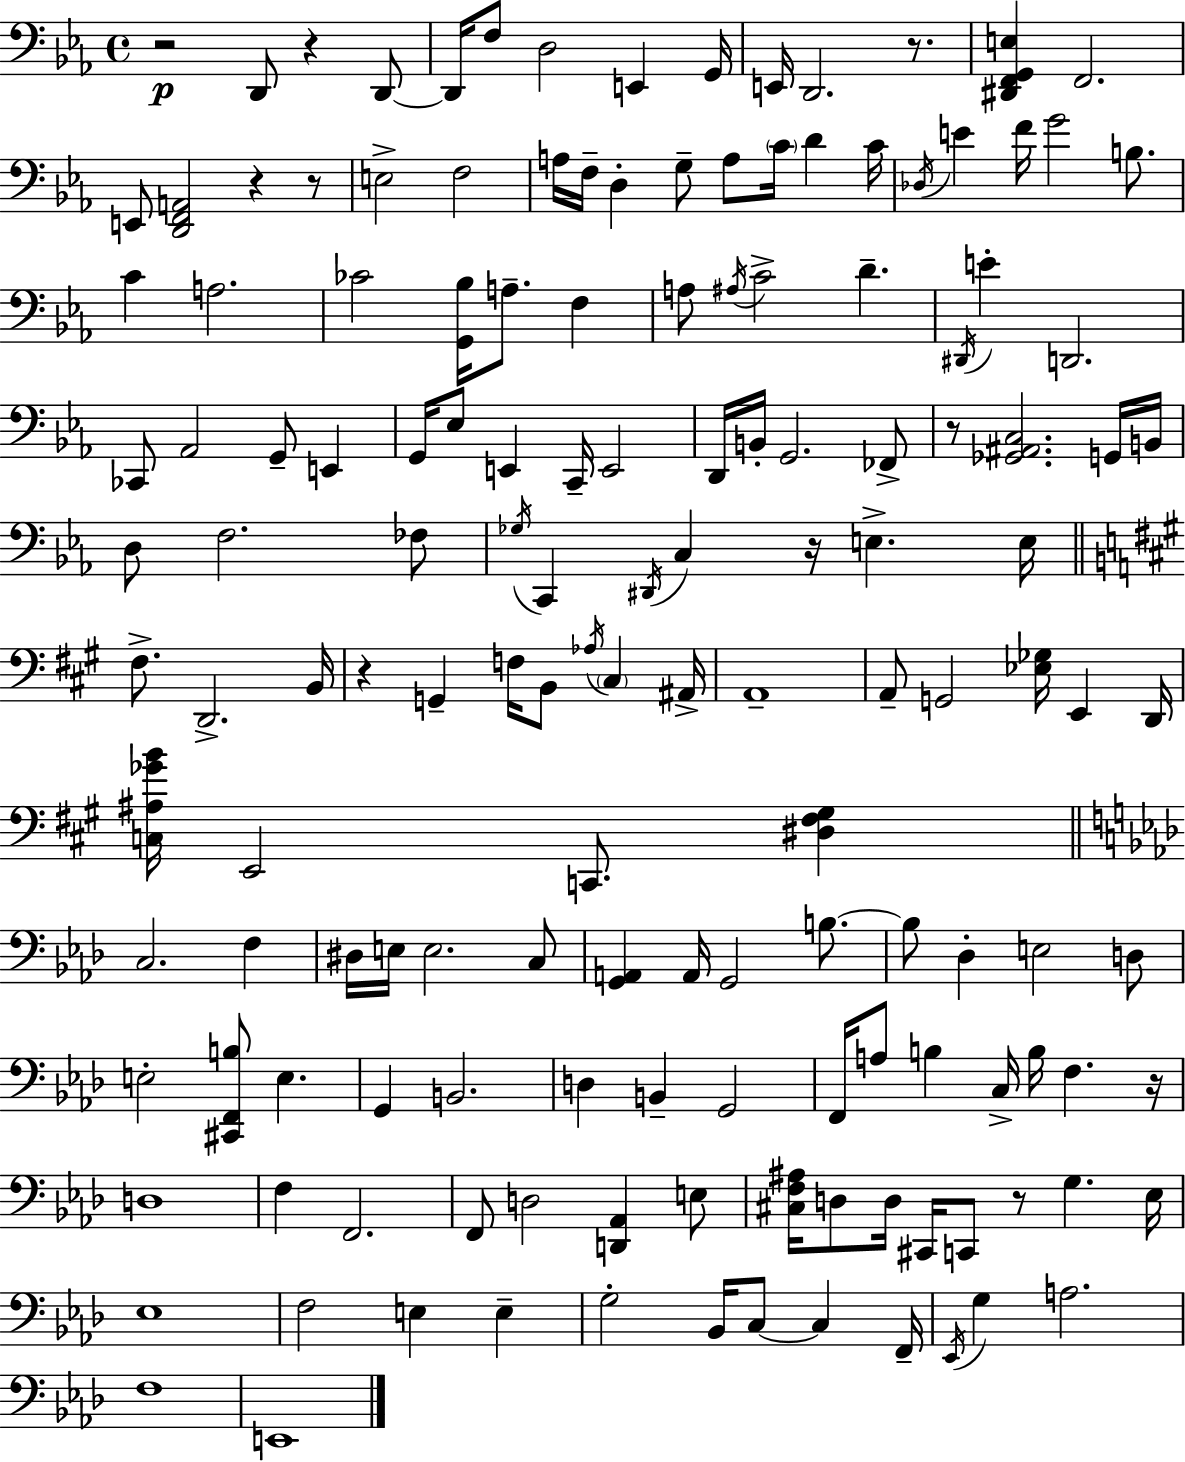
X:1
T:
M:C
L:1/8
K:Eb clef=bass
!p!z4 D,, z2 D,,- | D,,/2 F, D,4 =E,,2 G,,/2 | =E,,/2 D,,6 z3/2 | [^D,,F,,G,,=E,]2 F,,6 |
=E,, [D,,F,,=A,,]4 z2 z | !accent!=E,4 F,4 | =A,/2 !tenuto!F,/2 .D,2 !tenuto!G, =A, C/2 D2 C/2 | {/_D,/2} =E2 F/2 G4 =B,3/2 |
C2 =A,6 | _C4 [G,,B,]/2 !tenuto!=A,3/2 F,2 | =A, {/^A,/2} !accent!C4 !tenuto!D3 | {/^D,,/2} .=E2 =D,,6 |
_C,, A,,4 !tenuto!G,, =E,,2 | G,,/2 E, =E,,2 !tenuto!C,,/2 =E,,4 | D,,/2 .=B,,/2 G,,6 !accent!_F,, | z [_G,,^A,,C,]6 =G,,/2 =B,,/2 |
D, F,6 _F, | {/_G,/2} C,,2 {/^D,,/2} C,2 z/2 !accent!=E,3 =E,/2 ||
K:A clef=bass
!accent!F,3/2 !accent!D,,6 B,,/2 | z2 !tenuto!=G,,2 =F,/2 B,, {/_A,/2} C,2 !accent!^A,,/2 | !tenuto!A,,8 | !tenuto!A,, =G,,4 [_E,_G,]/2 =E,,2 D,,/2 |
[=C,^A,_GB]/2 E,,4 =C,,3/2 [^D,F,^G,]2 ||
K:Fm clef=bass
C,6 F,2 | ^D,/2 =E,/2 =E,6 C, | [G,,=A,,]2 =A,,/2 G,,4 =B,3/2- | =B, .D,2 =E,4 =D, |
.=E,4 [^C,,F,,=B,] =E,3 | G,,2 =B,,6 | =D,2 !tenuto!=B,,2 G,,4 | F,,/2 =A, =B,2 !accent!C,/2 =B,/2 F,3 z/2 |
=D,8 | F,2 F,,6 | F,, =D,4 [=D,,A,,]2 =E, | [^C,F,^A,]/2 =D, =D,/2 ^C,,/2 =C,, z G,3 E,/2 |
E,8 | F,4 =E,2 !tenuto!=E,2 | .G,4 B,,/2 C,- C,2 !tenuto!F,,/2 | {/E,,/2} G,2 =A,6 |
F,8 | =E,,8 |]